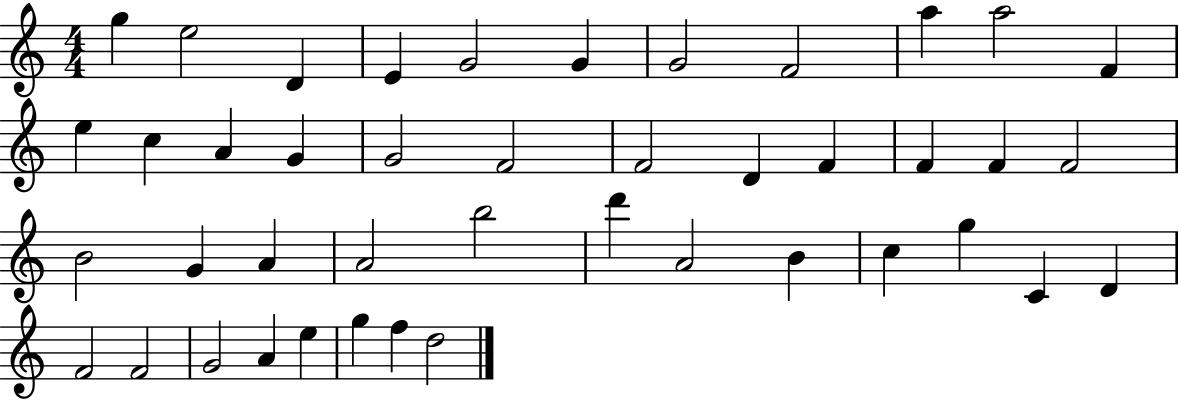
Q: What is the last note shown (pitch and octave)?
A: D5